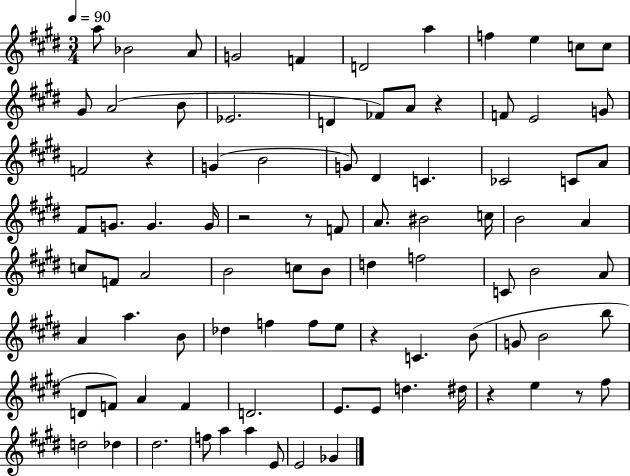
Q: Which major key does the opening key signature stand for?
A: E major